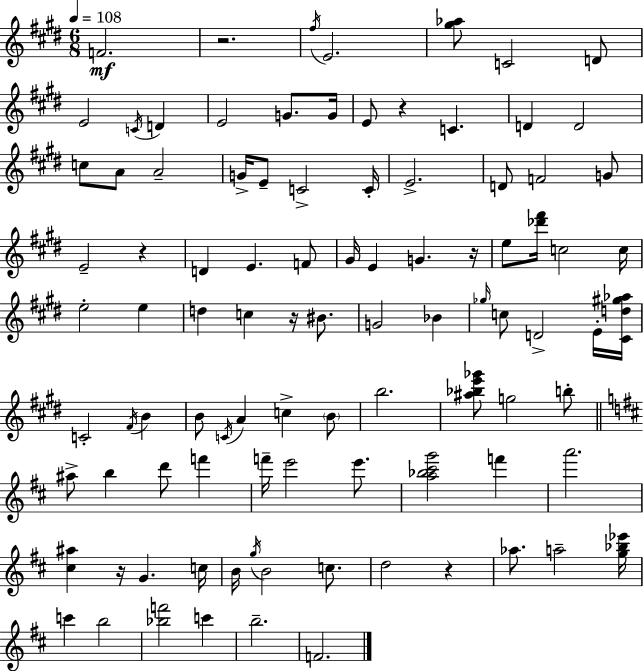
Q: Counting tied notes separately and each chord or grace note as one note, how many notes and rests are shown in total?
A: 96